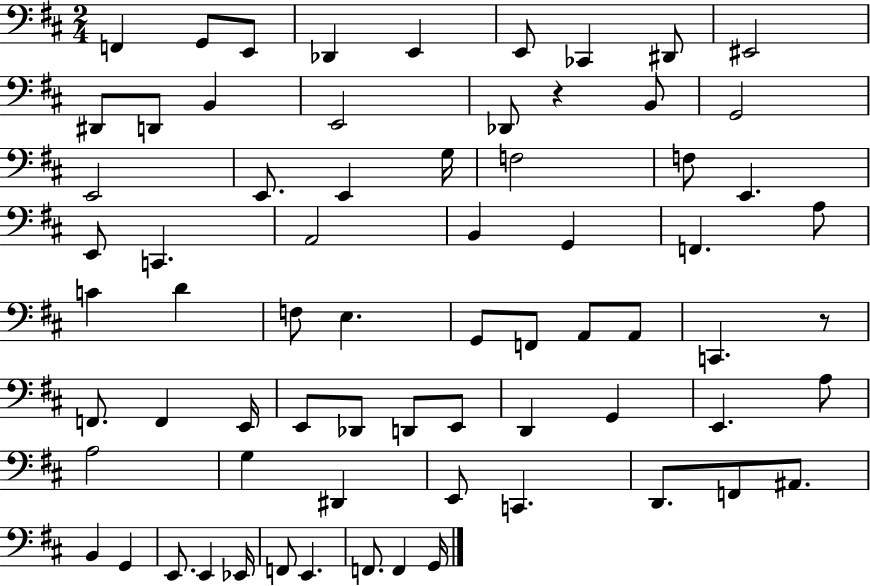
{
  \clef bass
  \numericTimeSignature
  \time 2/4
  \key d \major
  f,4 g,8 e,8 | des,4 e,4 | e,8 ces,4 dis,8 | eis,2 | \break dis,8 d,8 b,4 | e,2 | des,8 r4 b,8 | g,2 | \break e,2 | e,8. e,4 g16 | f2 | f8 e,4. | \break e,8 c,4. | a,2 | b,4 g,4 | f,4. a8 | \break c'4 d'4 | f8 e4. | g,8 f,8 a,8 a,8 | c,4. r8 | \break f,8. f,4 e,16 | e,8 des,8 d,8 e,8 | d,4 g,4 | e,4. a8 | \break a2 | g4 dis,4 | e,8 c,4. | d,8. f,8 ais,8. | \break b,4 g,4 | e,8. e,4 ees,16 | f,8 e,4. | f,8. f,4 g,16 | \break \bar "|."
}